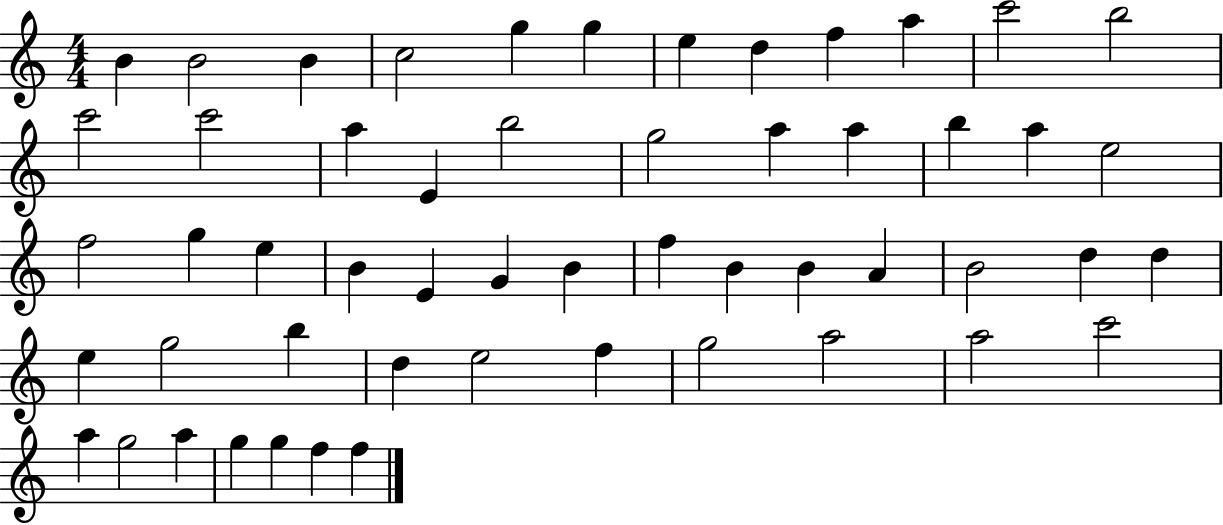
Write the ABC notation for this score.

X:1
T:
M:4/4
L:1/8
K:C
B2 B4 B2 | c4 g2 g2 | e2 d2 f2 a2 | c'4 b4 |
c'4 c'4 | a2 E2 b4 | g4 a2 a2 | b2 a2 e4 |
f4 g2 e2 | B2 E2 G2 B2 | f2 B2 B2 A2 | B4 d2 d2 |
e2 g4 b2 | d2 e4 f2 | g4 a4 | a4 c'4 |
a2 g4 a2 | g2 g2 f2 f2 |]